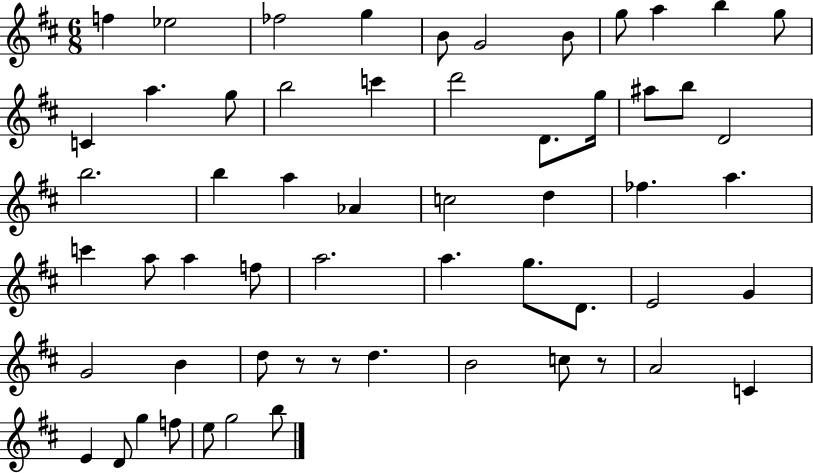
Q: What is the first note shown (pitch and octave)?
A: F5